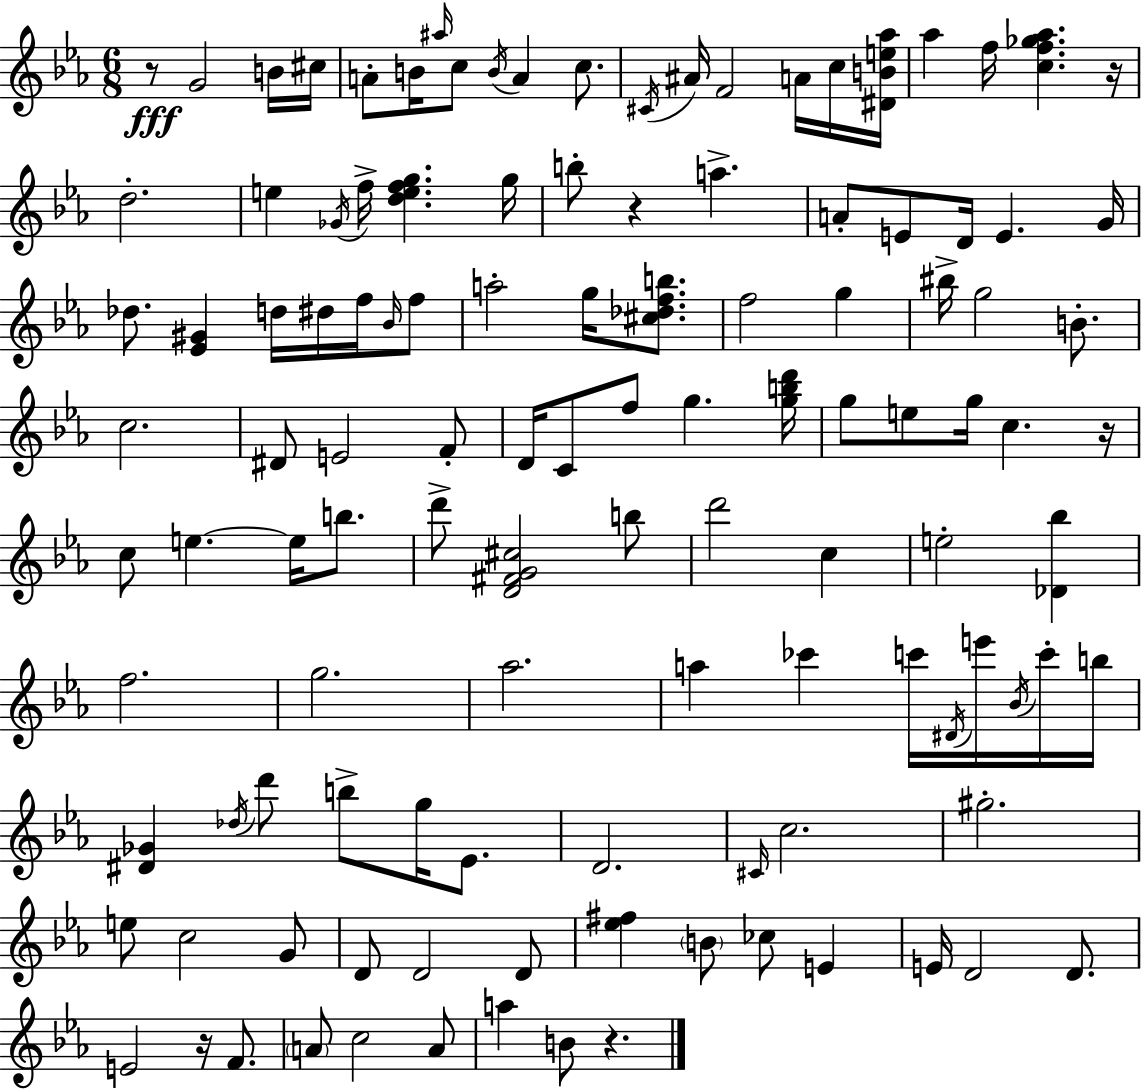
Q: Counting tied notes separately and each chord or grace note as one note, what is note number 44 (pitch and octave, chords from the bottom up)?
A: G5